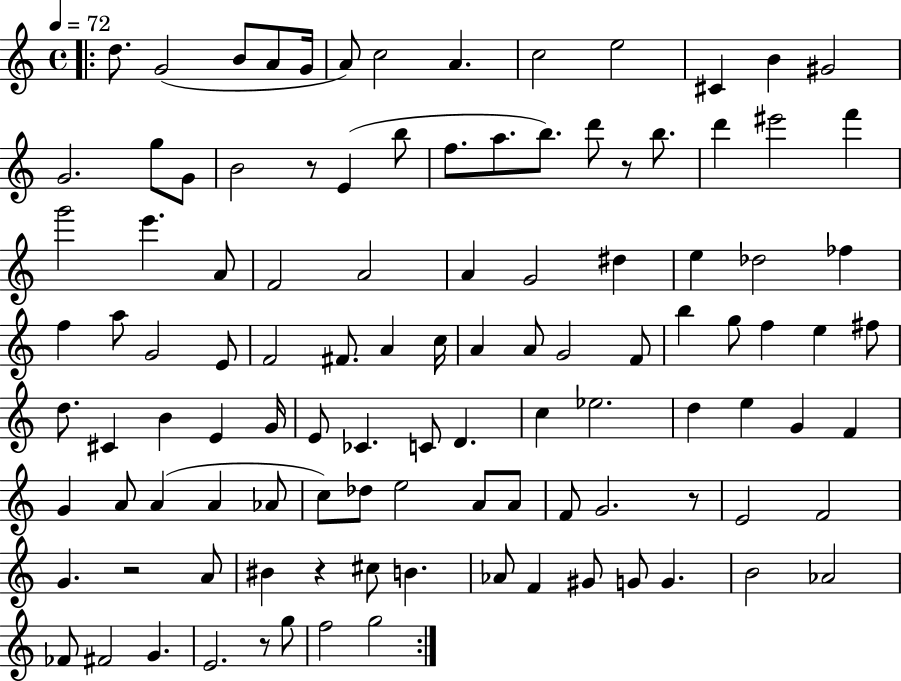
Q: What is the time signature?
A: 4/4